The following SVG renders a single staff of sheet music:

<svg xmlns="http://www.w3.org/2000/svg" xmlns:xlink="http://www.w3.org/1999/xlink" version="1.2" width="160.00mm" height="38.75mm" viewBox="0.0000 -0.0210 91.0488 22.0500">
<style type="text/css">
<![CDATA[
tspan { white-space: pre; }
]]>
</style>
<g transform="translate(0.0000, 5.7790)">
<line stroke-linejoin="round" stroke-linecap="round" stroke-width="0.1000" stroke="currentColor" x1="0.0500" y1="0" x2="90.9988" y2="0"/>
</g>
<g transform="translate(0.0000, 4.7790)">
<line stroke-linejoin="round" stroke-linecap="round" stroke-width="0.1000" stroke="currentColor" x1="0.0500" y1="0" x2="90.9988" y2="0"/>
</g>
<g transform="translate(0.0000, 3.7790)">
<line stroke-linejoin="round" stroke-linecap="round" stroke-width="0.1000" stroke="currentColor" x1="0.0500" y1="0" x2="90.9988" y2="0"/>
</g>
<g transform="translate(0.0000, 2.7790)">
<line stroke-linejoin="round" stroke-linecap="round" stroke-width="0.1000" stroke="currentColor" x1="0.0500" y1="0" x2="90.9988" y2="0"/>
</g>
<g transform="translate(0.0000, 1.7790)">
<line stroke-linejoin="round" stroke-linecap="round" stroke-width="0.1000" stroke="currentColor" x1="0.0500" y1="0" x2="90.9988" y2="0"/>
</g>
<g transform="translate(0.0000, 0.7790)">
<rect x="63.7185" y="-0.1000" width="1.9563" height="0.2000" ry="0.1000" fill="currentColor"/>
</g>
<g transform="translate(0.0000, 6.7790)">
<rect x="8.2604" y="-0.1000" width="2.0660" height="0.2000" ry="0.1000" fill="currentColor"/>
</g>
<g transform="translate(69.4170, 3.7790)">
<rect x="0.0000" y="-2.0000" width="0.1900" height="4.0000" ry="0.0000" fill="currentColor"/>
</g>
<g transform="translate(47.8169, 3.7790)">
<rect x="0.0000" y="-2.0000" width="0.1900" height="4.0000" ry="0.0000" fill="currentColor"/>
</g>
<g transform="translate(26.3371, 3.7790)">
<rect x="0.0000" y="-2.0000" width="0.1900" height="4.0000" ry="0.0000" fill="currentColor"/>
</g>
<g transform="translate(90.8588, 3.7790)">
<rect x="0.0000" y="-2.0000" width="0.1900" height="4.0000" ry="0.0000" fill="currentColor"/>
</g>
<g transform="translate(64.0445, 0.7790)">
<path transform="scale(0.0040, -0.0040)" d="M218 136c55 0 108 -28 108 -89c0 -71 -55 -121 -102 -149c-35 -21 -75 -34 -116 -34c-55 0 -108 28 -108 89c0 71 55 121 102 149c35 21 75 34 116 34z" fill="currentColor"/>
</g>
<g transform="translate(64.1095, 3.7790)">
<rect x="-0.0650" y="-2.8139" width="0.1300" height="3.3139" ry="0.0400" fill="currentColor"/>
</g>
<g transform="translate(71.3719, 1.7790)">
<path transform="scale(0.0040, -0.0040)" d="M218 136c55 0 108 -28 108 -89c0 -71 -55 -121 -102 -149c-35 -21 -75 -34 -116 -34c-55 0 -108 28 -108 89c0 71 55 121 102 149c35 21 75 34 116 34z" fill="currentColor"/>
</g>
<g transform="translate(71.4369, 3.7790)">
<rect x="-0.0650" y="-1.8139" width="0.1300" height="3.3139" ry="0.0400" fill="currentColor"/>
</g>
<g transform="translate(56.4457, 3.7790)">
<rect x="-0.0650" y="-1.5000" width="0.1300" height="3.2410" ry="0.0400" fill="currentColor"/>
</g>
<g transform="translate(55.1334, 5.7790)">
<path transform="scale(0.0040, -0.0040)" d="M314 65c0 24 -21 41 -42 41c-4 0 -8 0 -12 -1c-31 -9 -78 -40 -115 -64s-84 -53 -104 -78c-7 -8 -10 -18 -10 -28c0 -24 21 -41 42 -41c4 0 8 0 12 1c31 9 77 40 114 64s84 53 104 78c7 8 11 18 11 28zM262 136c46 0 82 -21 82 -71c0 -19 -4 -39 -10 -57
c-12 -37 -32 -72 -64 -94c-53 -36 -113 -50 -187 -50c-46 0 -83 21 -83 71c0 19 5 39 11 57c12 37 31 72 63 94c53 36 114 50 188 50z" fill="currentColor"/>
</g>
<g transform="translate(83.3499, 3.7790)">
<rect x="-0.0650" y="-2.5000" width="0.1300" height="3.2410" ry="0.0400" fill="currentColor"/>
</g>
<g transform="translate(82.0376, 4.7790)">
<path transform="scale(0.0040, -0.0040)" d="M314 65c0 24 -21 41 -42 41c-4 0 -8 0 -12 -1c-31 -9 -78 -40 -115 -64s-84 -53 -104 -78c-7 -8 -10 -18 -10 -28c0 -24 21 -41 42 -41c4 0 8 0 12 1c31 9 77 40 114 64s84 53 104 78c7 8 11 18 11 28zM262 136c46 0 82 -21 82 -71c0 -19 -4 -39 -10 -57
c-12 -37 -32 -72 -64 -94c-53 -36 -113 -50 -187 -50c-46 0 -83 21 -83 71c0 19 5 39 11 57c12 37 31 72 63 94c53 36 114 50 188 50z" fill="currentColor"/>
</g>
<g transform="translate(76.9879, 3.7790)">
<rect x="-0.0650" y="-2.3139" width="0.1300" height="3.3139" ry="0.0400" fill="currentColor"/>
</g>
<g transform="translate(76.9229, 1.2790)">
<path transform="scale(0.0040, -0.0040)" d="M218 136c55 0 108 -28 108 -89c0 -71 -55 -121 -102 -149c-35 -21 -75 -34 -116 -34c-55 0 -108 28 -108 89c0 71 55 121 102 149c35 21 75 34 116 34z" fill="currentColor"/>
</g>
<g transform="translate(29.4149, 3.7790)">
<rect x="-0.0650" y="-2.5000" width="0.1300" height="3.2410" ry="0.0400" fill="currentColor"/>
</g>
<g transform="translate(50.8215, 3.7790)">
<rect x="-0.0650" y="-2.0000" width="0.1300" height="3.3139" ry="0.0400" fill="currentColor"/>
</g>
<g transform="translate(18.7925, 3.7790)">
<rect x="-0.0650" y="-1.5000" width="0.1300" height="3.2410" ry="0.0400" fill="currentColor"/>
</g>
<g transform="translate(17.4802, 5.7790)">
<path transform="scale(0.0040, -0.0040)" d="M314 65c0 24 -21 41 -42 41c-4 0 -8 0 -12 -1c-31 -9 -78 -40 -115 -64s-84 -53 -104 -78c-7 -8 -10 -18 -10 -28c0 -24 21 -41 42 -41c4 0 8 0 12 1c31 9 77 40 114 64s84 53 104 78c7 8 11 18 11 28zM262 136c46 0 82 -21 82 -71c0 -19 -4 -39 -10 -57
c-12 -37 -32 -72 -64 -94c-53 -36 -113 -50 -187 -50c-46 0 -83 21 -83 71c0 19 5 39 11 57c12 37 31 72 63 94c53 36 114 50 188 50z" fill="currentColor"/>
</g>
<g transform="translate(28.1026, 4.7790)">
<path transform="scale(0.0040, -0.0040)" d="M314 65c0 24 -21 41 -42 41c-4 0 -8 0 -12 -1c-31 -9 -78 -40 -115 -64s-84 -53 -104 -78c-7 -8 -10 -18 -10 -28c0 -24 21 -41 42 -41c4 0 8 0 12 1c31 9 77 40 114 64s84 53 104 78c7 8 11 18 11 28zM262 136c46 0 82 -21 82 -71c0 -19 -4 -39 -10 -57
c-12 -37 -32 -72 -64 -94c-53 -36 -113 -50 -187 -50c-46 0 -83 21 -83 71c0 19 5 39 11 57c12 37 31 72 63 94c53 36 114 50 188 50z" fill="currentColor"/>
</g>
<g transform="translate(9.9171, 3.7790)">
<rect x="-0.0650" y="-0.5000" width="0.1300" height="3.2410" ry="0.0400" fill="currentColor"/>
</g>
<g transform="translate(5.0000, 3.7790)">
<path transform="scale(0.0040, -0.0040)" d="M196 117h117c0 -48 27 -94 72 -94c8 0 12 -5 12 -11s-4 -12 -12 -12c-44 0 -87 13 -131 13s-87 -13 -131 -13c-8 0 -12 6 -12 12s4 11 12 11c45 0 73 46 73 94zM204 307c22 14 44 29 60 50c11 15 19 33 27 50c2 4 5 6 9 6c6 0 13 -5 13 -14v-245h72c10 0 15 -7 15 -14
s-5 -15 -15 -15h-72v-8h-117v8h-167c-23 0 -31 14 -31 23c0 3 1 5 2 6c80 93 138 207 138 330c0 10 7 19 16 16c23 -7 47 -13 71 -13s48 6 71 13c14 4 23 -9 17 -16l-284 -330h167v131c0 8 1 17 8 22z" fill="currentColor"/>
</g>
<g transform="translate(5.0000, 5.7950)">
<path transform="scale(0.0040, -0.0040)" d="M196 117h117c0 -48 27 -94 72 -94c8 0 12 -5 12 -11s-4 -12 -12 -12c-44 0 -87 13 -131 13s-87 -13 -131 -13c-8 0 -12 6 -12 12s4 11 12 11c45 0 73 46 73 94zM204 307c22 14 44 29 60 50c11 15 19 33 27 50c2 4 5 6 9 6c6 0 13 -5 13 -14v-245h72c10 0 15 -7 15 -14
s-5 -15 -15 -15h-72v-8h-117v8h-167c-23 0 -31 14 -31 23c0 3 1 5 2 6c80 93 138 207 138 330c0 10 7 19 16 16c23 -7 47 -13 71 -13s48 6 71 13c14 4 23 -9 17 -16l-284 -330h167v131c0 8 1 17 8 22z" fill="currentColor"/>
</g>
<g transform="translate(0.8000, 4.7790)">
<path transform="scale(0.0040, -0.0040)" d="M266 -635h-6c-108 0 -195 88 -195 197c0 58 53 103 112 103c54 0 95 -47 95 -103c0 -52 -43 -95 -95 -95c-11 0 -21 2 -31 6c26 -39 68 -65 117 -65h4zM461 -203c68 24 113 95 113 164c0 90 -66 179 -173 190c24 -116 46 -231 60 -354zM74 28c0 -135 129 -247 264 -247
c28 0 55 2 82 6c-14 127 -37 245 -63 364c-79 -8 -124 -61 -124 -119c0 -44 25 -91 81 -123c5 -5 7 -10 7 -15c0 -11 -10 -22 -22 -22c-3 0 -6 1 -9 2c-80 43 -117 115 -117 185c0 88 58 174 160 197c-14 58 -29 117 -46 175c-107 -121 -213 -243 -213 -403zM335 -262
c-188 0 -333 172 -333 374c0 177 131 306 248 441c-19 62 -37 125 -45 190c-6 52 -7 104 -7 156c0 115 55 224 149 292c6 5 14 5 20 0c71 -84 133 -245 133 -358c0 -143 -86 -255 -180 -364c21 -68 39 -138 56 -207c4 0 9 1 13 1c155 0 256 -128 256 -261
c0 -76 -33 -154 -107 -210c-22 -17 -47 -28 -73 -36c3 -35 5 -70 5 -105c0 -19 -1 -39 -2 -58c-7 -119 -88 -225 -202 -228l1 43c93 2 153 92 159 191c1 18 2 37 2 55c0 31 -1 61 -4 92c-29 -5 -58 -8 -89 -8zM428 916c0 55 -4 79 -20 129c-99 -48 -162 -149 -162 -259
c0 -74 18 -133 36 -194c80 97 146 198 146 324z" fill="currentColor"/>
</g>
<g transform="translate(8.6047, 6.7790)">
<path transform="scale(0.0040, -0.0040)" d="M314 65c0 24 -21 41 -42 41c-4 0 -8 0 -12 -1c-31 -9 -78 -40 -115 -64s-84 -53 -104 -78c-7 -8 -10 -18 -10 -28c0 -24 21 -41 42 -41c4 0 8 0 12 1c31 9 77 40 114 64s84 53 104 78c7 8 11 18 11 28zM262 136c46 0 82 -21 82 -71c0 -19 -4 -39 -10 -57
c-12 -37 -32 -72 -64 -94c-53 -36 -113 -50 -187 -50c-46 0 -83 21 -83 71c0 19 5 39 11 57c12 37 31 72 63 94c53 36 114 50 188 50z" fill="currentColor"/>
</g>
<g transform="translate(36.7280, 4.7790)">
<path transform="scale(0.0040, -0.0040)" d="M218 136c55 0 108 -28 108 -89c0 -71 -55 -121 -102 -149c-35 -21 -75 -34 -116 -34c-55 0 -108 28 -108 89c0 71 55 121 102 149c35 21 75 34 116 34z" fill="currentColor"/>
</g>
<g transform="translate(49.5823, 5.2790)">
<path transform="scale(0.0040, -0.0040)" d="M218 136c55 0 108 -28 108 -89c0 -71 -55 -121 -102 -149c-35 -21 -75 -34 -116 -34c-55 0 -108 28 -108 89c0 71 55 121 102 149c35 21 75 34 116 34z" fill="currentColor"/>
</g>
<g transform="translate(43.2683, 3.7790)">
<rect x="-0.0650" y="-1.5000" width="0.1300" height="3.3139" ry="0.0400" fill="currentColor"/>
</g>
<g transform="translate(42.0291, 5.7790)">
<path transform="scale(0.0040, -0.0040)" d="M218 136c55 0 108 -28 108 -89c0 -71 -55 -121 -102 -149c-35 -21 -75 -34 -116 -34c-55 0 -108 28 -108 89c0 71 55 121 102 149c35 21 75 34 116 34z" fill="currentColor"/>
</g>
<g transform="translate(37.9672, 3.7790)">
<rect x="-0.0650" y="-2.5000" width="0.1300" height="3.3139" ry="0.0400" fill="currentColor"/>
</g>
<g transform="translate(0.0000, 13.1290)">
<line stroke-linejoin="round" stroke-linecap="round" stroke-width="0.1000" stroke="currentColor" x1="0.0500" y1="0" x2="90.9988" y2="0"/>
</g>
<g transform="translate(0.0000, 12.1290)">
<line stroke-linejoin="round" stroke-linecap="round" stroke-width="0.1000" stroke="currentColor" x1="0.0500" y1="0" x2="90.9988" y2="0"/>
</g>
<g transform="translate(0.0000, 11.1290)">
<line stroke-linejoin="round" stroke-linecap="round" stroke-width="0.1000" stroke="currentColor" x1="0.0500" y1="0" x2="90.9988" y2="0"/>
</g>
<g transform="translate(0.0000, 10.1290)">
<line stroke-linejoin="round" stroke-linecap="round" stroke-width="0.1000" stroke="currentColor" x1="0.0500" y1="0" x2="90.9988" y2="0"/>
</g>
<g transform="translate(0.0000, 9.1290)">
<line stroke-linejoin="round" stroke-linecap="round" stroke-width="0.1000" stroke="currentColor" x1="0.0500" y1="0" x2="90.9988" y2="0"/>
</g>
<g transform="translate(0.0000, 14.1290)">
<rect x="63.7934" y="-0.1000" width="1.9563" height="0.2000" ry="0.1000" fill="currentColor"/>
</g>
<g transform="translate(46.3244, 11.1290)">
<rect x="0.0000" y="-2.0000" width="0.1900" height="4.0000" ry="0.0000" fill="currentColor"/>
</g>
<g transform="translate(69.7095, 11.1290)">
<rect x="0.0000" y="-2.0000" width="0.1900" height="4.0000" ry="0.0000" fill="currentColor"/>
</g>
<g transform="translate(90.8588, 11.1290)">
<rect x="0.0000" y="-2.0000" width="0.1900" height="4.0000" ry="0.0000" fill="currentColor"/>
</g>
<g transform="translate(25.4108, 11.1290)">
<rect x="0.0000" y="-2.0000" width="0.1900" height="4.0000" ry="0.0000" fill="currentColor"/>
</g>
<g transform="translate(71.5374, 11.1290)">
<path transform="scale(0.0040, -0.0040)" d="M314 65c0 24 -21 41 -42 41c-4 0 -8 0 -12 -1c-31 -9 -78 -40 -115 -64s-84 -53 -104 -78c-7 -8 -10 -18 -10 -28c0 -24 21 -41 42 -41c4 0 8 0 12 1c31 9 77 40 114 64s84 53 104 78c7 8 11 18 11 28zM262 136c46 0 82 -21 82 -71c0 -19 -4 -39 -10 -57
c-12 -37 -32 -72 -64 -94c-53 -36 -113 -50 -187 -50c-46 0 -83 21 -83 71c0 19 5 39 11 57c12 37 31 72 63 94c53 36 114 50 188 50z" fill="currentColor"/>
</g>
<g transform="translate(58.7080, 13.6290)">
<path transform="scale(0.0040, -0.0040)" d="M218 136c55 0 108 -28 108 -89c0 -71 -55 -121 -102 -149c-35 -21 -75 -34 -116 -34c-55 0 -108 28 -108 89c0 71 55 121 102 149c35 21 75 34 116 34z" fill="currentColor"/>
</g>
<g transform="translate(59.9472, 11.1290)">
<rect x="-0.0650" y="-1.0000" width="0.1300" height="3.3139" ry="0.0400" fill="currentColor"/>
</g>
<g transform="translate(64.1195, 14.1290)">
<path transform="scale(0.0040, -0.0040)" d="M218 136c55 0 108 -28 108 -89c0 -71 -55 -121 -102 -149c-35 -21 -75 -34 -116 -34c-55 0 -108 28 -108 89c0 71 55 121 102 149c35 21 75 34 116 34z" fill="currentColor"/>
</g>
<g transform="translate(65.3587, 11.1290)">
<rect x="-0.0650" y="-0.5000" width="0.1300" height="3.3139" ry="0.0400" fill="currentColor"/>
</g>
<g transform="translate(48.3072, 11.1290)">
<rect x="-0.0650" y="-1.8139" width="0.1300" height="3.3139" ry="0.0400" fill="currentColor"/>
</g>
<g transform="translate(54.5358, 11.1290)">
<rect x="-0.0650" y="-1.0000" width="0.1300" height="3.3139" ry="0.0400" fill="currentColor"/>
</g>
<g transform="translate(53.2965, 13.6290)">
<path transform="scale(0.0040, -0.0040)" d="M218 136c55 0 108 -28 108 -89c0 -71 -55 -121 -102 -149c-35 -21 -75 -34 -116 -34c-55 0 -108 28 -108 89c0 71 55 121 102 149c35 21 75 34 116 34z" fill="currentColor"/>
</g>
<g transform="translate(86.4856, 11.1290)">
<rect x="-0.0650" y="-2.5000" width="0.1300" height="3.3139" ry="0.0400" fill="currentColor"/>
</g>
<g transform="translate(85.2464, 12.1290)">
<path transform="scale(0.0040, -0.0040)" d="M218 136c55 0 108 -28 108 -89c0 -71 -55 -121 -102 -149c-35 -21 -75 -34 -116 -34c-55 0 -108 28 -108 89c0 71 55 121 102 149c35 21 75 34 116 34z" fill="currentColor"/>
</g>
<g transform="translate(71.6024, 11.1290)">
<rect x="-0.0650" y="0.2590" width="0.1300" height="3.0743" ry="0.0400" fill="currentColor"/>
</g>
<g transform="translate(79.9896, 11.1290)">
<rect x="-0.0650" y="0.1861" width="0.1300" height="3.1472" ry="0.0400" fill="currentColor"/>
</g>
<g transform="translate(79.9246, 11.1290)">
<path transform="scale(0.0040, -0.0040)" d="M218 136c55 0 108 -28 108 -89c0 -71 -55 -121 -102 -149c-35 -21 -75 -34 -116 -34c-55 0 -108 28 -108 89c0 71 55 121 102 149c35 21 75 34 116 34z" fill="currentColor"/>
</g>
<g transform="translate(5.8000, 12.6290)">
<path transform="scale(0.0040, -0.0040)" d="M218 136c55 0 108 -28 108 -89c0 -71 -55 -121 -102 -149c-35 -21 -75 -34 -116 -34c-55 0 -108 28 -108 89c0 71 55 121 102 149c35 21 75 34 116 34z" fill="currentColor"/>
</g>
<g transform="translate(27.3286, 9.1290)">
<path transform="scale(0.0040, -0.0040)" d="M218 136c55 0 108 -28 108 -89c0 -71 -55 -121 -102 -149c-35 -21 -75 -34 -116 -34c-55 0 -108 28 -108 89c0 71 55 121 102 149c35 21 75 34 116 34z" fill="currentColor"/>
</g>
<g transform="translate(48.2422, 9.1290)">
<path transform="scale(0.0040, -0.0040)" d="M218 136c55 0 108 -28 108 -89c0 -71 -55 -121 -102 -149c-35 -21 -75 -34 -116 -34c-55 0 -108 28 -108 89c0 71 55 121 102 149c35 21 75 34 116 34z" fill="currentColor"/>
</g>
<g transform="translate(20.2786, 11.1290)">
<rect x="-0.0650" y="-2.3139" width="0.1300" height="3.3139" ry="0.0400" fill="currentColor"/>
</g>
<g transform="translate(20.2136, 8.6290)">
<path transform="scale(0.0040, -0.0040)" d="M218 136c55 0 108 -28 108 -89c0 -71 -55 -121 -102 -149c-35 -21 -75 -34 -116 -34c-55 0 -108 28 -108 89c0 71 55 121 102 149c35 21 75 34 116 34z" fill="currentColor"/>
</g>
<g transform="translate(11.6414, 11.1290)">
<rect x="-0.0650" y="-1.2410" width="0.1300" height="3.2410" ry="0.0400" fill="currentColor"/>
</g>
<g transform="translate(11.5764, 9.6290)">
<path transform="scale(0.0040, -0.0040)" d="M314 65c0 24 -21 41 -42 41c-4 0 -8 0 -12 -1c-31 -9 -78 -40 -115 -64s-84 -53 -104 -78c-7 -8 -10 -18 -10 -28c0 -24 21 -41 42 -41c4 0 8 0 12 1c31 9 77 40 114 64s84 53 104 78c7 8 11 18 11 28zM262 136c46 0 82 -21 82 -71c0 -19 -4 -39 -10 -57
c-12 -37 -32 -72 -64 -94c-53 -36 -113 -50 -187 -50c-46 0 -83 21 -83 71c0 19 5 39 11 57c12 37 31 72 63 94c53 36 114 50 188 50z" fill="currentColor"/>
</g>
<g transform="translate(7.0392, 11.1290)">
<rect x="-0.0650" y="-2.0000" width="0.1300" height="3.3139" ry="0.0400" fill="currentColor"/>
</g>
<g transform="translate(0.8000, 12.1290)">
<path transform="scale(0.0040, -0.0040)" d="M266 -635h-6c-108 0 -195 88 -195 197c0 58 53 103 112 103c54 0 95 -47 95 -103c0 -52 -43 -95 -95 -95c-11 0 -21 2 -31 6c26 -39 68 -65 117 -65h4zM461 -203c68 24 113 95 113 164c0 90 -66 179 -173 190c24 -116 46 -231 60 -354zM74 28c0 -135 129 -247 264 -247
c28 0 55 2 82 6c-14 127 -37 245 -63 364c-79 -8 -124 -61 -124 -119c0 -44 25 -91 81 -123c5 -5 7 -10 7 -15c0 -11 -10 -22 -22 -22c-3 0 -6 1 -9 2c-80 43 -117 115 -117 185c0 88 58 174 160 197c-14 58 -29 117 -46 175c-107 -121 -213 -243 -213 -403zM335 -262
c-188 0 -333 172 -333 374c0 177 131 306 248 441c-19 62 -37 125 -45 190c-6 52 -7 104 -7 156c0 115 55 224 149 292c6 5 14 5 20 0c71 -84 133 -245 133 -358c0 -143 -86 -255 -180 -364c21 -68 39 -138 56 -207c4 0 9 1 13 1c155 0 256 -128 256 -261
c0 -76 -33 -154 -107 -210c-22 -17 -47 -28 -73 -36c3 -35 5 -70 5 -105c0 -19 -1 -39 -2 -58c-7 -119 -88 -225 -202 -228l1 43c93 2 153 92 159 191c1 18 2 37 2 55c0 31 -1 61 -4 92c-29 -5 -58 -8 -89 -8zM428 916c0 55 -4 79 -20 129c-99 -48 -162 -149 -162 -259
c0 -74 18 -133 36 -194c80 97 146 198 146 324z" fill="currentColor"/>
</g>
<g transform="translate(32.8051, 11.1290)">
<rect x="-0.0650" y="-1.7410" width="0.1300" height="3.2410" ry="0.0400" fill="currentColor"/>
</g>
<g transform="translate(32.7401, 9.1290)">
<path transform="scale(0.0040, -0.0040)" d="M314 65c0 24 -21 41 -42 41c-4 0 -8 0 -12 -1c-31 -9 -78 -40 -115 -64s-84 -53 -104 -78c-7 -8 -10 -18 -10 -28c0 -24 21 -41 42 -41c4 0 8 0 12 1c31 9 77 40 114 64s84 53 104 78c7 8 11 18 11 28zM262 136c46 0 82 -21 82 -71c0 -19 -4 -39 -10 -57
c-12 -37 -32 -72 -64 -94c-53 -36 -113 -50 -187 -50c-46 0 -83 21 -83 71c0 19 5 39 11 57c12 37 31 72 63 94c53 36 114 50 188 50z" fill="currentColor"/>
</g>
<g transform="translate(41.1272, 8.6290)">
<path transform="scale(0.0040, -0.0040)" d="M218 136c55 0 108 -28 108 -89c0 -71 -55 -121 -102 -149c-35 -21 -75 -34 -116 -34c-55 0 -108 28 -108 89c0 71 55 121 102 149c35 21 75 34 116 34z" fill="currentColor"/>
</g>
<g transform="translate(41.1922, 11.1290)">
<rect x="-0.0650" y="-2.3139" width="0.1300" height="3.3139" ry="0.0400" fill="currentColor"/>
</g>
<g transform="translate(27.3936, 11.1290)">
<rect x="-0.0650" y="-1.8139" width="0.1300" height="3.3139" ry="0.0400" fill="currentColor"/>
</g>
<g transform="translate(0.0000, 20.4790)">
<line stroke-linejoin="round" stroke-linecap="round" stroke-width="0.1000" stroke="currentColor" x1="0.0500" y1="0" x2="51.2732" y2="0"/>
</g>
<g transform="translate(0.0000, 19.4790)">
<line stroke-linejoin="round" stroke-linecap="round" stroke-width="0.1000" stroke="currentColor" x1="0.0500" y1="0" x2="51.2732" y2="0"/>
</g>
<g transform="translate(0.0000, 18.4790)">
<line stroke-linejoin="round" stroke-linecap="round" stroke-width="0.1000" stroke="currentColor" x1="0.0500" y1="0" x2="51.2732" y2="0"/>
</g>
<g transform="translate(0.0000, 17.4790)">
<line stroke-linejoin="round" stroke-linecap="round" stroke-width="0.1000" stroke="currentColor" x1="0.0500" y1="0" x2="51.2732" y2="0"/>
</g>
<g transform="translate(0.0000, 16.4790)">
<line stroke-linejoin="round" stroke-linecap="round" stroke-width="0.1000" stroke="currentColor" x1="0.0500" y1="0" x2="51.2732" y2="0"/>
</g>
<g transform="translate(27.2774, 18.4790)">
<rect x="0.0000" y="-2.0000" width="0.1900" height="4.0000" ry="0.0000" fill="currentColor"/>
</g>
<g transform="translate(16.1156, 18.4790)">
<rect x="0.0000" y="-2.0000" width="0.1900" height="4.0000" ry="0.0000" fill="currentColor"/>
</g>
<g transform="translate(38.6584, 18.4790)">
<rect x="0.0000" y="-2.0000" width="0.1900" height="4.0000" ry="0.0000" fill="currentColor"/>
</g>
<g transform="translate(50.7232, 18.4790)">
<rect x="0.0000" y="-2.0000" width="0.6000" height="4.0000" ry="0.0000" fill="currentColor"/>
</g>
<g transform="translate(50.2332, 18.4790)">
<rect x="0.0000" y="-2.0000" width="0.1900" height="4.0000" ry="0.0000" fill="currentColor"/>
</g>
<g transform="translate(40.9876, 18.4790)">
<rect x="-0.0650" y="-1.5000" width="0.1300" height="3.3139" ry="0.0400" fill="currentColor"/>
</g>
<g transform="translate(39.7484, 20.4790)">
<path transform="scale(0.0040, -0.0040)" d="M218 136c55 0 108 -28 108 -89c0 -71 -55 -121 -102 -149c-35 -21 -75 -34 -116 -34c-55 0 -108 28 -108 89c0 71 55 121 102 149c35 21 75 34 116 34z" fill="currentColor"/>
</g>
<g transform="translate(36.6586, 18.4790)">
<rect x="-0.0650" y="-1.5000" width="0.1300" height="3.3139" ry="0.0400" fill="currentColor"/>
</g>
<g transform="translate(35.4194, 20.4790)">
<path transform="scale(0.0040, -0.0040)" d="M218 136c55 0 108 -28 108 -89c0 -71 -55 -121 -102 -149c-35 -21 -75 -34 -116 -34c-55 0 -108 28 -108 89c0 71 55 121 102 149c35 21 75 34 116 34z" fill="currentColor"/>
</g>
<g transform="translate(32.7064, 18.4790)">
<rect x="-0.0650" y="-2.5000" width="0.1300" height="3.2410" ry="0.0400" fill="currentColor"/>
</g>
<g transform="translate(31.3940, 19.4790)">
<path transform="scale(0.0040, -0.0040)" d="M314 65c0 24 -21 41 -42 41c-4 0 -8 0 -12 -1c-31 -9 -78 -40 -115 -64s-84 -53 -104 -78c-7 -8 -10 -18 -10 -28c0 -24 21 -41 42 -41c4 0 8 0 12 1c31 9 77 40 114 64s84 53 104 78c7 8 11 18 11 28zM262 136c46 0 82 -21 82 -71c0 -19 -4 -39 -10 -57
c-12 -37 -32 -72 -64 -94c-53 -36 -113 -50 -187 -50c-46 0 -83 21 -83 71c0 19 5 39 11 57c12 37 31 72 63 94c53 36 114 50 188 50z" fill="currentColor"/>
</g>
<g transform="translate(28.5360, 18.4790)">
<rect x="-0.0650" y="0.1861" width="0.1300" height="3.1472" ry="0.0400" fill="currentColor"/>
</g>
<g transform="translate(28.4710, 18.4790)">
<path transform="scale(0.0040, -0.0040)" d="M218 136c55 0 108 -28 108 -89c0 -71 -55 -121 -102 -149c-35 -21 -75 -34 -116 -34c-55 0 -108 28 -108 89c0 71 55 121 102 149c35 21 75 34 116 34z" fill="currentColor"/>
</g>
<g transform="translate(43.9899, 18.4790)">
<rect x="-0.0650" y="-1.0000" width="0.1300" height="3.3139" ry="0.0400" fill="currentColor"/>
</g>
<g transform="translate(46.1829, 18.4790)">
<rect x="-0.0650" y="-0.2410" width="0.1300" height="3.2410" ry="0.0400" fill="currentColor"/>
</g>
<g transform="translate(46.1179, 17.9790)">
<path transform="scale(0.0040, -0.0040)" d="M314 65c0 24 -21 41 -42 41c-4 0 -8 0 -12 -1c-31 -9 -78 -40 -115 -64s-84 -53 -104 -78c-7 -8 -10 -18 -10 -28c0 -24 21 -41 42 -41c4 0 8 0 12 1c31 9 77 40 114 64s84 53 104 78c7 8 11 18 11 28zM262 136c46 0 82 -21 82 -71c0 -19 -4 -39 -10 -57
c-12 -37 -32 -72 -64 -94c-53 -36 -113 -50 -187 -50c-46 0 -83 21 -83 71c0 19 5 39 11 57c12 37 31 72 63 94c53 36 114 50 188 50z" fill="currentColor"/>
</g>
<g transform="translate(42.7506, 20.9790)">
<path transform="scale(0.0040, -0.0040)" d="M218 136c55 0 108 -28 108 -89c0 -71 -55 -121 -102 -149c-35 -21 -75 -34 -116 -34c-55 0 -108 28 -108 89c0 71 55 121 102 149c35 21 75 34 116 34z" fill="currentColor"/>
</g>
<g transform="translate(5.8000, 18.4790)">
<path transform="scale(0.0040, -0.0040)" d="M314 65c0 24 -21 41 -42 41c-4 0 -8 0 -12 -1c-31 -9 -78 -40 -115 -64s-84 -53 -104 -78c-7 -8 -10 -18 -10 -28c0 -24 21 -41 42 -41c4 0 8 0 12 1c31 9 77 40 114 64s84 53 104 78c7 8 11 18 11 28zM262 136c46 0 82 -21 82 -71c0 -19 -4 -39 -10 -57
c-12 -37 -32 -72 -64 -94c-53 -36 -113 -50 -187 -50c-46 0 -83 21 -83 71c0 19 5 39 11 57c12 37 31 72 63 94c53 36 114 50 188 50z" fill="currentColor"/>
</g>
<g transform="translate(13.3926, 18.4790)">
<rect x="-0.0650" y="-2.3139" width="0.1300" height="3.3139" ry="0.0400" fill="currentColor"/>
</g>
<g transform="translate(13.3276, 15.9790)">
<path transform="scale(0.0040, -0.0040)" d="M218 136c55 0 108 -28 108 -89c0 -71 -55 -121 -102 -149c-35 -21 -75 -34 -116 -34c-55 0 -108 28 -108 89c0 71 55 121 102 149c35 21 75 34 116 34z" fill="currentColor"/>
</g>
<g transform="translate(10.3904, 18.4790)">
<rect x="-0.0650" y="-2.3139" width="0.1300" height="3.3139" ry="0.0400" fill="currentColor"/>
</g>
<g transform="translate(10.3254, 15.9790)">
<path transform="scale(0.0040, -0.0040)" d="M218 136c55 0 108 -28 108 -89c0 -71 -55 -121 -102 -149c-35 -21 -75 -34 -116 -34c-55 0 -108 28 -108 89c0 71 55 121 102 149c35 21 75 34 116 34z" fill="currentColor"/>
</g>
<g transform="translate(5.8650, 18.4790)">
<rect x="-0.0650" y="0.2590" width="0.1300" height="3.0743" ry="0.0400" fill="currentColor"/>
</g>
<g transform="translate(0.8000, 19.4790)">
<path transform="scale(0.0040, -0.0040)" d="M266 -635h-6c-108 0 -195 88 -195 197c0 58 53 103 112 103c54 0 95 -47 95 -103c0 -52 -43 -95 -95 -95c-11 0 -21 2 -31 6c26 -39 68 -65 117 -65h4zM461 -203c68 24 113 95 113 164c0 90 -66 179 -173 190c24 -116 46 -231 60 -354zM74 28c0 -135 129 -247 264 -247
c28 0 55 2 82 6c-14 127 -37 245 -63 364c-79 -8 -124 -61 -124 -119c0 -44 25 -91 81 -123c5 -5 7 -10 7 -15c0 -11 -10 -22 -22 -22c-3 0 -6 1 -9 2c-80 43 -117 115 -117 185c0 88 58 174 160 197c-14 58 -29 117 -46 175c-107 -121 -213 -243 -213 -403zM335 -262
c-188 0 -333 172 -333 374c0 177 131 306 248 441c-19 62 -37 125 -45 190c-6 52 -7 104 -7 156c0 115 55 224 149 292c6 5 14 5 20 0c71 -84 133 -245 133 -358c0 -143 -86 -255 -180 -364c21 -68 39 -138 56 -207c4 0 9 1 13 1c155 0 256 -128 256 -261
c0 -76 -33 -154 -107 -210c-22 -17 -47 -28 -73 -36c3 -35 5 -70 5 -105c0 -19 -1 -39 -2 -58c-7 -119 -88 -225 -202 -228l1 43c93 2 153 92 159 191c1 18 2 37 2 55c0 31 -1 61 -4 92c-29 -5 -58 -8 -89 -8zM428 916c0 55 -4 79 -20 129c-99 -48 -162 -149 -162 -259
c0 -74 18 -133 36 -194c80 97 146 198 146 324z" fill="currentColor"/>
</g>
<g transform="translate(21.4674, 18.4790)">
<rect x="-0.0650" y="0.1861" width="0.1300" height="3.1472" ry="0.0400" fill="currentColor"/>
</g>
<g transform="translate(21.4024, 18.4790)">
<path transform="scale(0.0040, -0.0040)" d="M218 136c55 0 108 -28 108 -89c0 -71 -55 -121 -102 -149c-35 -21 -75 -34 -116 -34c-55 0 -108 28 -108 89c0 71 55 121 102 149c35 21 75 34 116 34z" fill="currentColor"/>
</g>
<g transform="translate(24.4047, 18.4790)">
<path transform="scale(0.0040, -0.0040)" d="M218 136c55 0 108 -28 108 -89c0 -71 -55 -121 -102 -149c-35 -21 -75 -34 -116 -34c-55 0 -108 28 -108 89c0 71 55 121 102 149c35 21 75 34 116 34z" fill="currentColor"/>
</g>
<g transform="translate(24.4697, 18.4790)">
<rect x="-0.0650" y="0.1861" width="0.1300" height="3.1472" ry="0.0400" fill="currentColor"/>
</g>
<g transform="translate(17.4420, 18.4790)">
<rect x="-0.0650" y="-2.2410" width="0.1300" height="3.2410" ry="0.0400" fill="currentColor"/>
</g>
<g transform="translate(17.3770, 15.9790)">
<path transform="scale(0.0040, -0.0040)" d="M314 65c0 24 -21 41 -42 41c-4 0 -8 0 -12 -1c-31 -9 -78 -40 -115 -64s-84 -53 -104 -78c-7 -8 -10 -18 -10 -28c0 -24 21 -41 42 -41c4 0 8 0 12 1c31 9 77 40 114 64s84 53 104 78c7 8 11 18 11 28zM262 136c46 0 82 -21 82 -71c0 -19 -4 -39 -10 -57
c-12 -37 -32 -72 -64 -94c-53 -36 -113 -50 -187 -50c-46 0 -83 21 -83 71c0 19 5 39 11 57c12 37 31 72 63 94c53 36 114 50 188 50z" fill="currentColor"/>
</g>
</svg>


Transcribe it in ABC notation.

X:1
T:
M:4/4
L:1/8
K:C
C4 E4 | G4 G2 E2 | F2 E4 a2 | f2 g2 G4 |
F2 e4 g2 | f2 f4 g2 | f2 D2 D2 C2 | B4 B2 G2 |
B4 g2 g2 | g4 B2 B2 | B2 G4 E2 | E2 D2 c4 |]